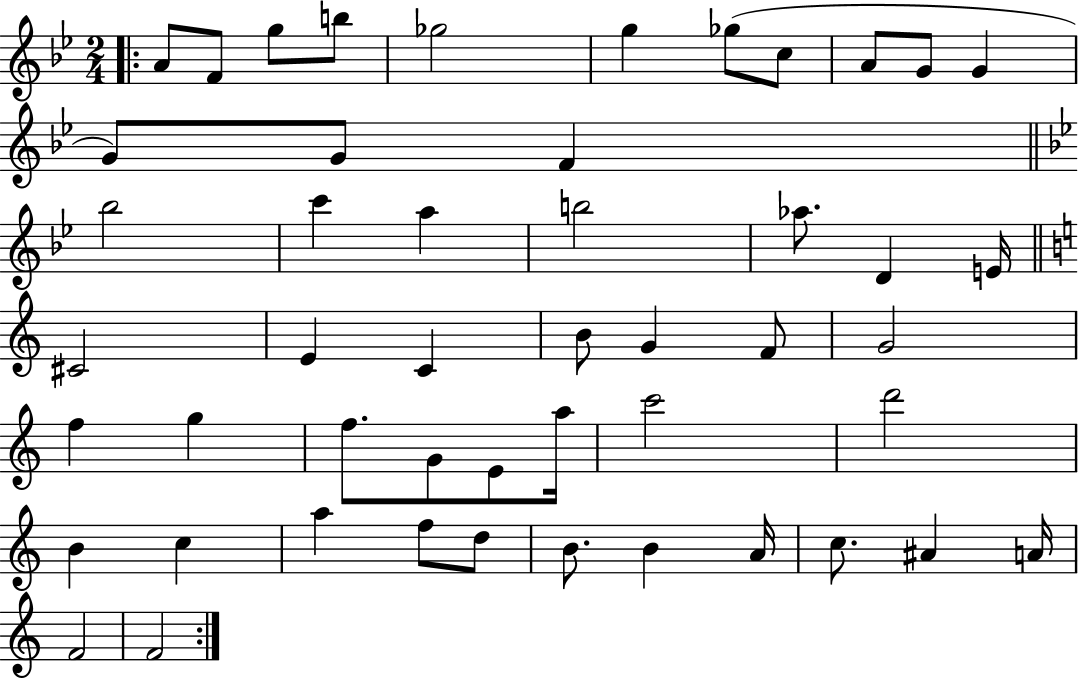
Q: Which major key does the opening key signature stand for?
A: Bb major